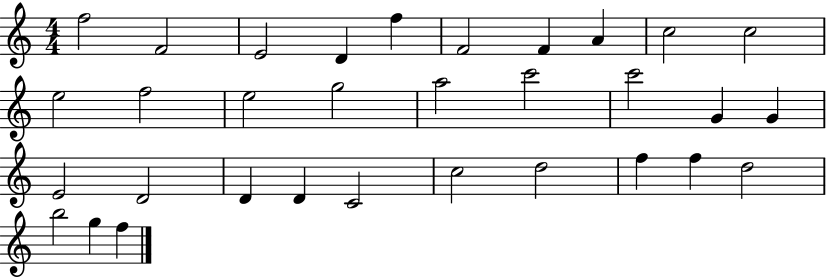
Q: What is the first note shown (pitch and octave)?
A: F5